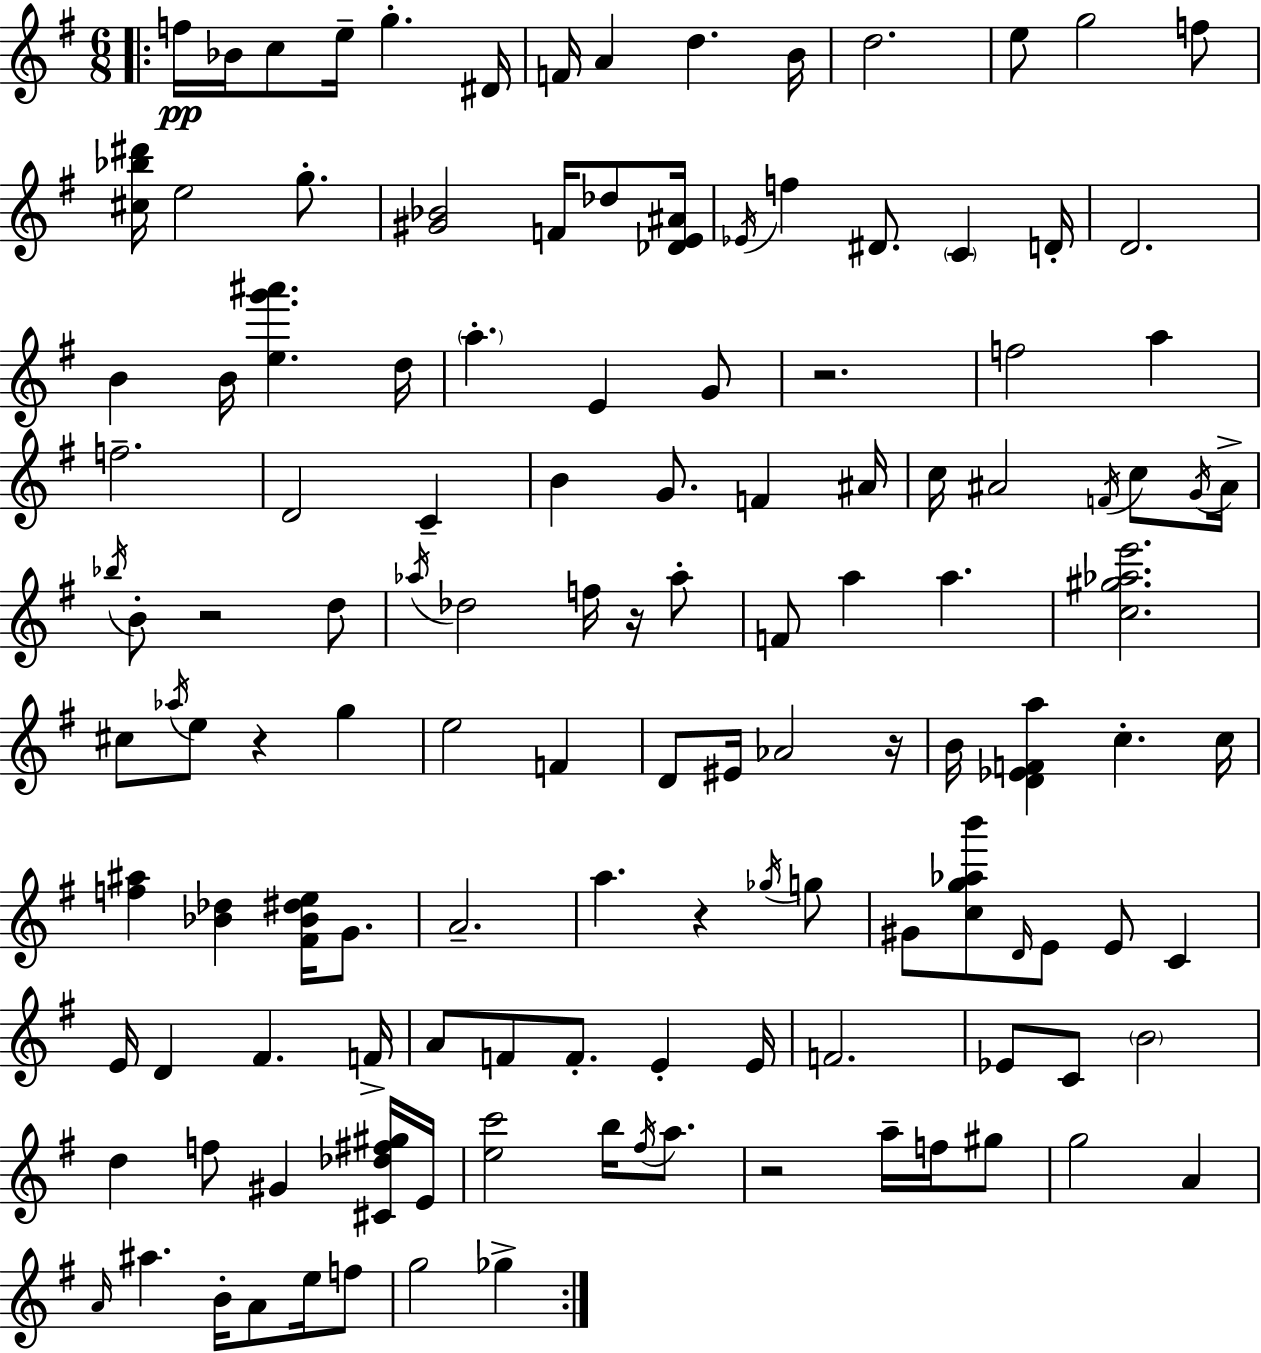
{
  \clef treble
  \numericTimeSignature
  \time 6/8
  \key e \minor
  \repeat volta 2 { \bar ".|:" f''16\pp bes'16 c''8 e''16-- g''4.-. dis'16 | f'16 a'4 d''4. b'16 | d''2. | e''8 g''2 f''8 | \break <cis'' bes'' dis'''>16 e''2 g''8.-. | <gis' bes'>2 f'16 des''8 <des' e' ais'>16 | \acciaccatura { ees'16 } f''4 dis'8. \parenthesize c'4 d'16-. | d'2. | \break b'4 b'16 <e'' g''' ais'''>4. d''16 | \parenthesize a''4.-. e'4 g'8 | r2. | f''2 a''4 | \break f''2.-- | d'2 c'4-- | b'4 g'8. f'4 ais'16 | c''16 ais'2 \acciaccatura { f'16 } c''8 \acciaccatura { g'16 } ais'16-> | \break \acciaccatura { bes''16 } b'8-. r2 d''8 | \acciaccatura { aes''16 } des''2 f''16 r16 aes''8-. | f'8 a''4 a''4. | <c'' gis'' aes'' e'''>2. | \break cis''8 \acciaccatura { aes''16 } e''8 r4 g''4 | e''2 f'4 | d'8 eis'16 aes'2 r16 | b'16 <d' ees' f' a''>4 c''4.-. c''16 | \break <f'' ais''>4 <bes' des''>4 <fis' bes' dis'' e''>16 g'8. | a'2.-- | a''4. r4 \acciaccatura { ges''16 } g''8 | gis'8 <c'' g'' aes'' b'''>8 \grace { d'16 } e'8 e'8 c'4 | \break e'16 d'4 fis'4. f'16-> | a'8 f'8 f'8.-. e'4-. e'16 | f'2. | ees'8 c'8 \parenthesize b'2 | \break d''4 f''8 gis'4 <cis' des'' fis'' gis''>16 e'16 | <e'' c'''>2 b''16 \acciaccatura { fis''16 } a''8. | r2 a''16-- f''16 gis''8 | g''2 a'4 | \break \grace { a'16 } ais''4. b'16-. a'8 e''16 f''8 | g''2 ges''4-> | }
}